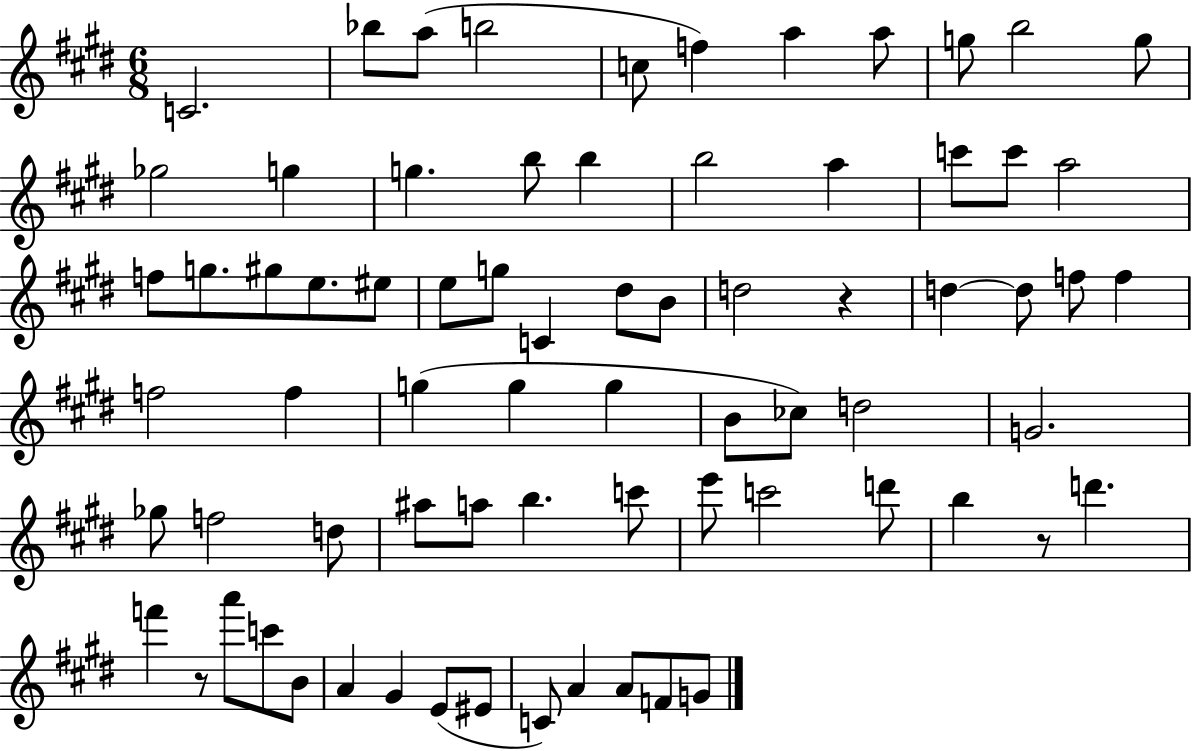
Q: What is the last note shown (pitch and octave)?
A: G4